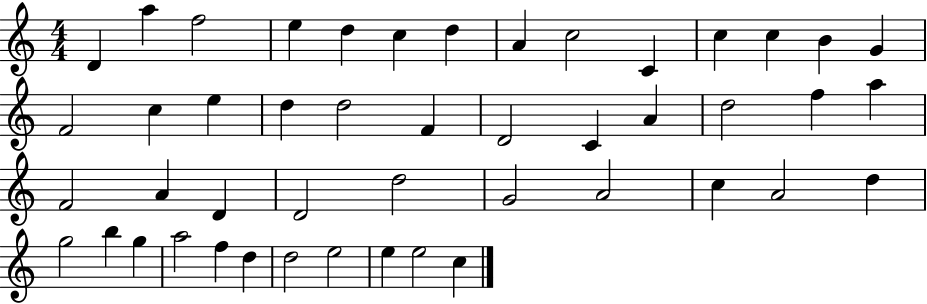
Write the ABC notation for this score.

X:1
T:
M:4/4
L:1/8
K:C
D2 a2 f4 | e2 d2 c2 d2 | A2 c4 C2 | c2 c2 B2 G2 |
F4 c2 e2 | d2 d4 F2 | D4 C2 A2 | d4 f2 a2 |
F4 A2 D2 | D4 d4 | G4 A4 | c2 A4 d2 |
g4 b2 g2 | a4 f2 d2 | d4 e4 | e2 e4 c2 |]